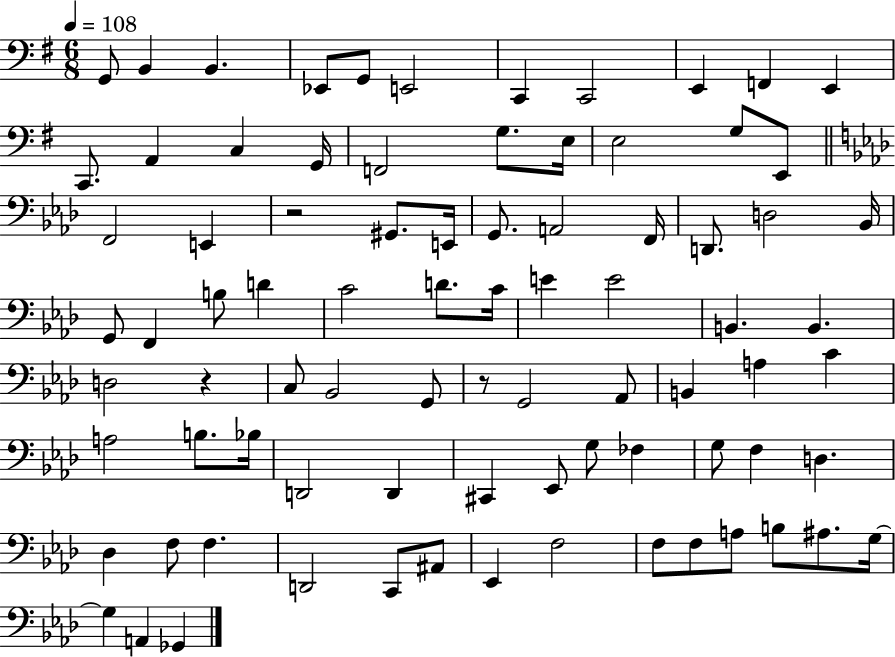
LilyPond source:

{
  \clef bass
  \numericTimeSignature
  \time 6/8
  \key g \major
  \tempo 4 = 108
  g,8 b,4 b,4. | ees,8 g,8 e,2 | c,4 c,2 | e,4 f,4 e,4 | \break c,8. a,4 c4 g,16 | f,2 g8. e16 | e2 g8 e,8 | \bar "||" \break \key aes \major f,2 e,4 | r2 gis,8. e,16 | g,8. a,2 f,16 | d,8. d2 bes,16 | \break g,8 f,4 b8 d'4 | c'2 d'8. c'16 | e'4 e'2 | b,4. b,4. | \break d2 r4 | c8 bes,2 g,8 | r8 g,2 aes,8 | b,4 a4 c'4 | \break a2 b8. bes16 | d,2 d,4 | cis,4 ees,8 g8 fes4 | g8 f4 d4. | \break des4 f8 f4. | d,2 c,8 ais,8 | ees,4 f2 | f8 f8 a8 b8 ais8. g16~ | \break g4 a,4 ges,4 | \bar "|."
}